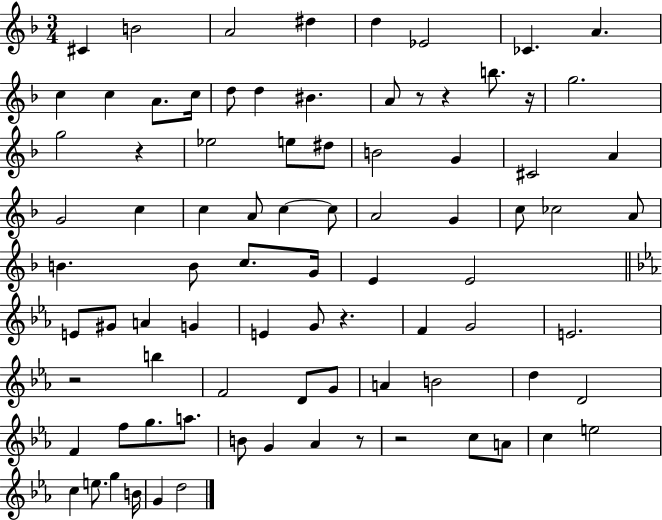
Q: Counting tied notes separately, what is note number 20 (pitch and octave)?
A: Eb5